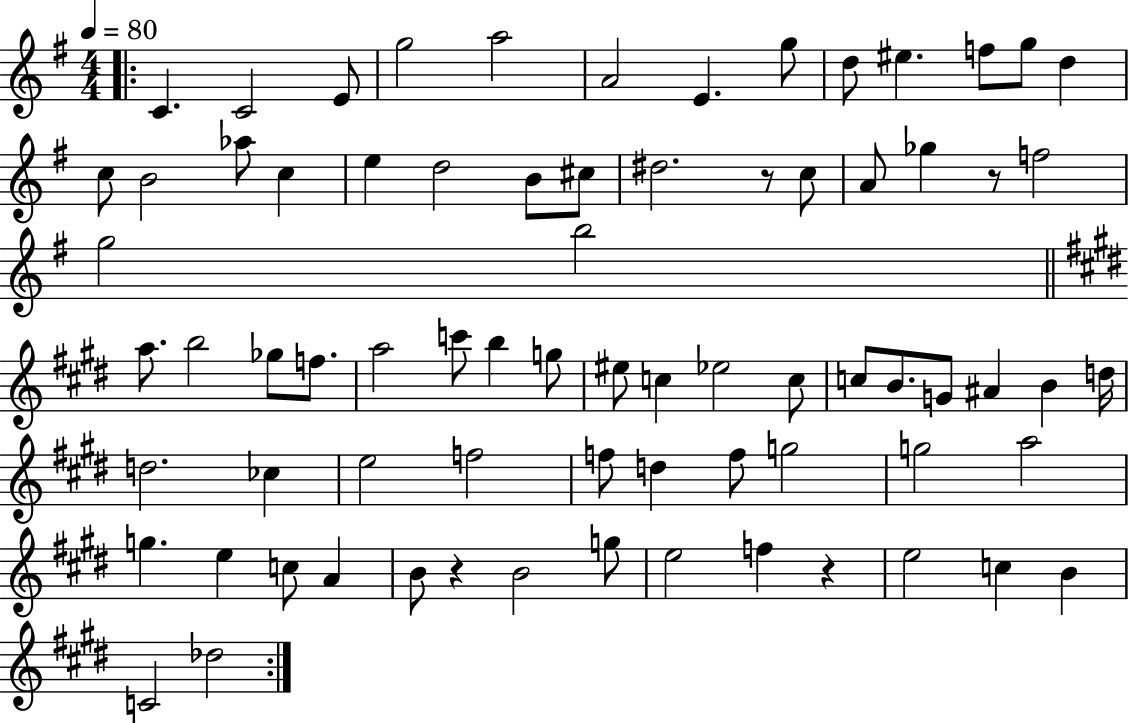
{
  \clef treble
  \numericTimeSignature
  \time 4/4
  \key g \major
  \tempo 4 = 80
  \repeat volta 2 { \bar ".|:" c'4. c'2 e'8 | g''2 a''2 | a'2 e'4. g''8 | d''8 eis''4. f''8 g''8 d''4 | \break c''8 b'2 aes''8 c''4 | e''4 d''2 b'8 cis''8 | dis''2. r8 c''8 | a'8 ges''4 r8 f''2 | \break g''2 b''2 | \bar "||" \break \key e \major a''8. b''2 ges''8 f''8. | a''2 c'''8 b''4 g''8 | eis''8 c''4 ees''2 c''8 | c''8 b'8. g'8 ais'4 b'4 d''16 | \break d''2. ces''4 | e''2 f''2 | f''8 d''4 f''8 g''2 | g''2 a''2 | \break g''4. e''4 c''8 a'4 | b'8 r4 b'2 g''8 | e''2 f''4 r4 | e''2 c''4 b'4 | \break c'2 des''2 | }
}